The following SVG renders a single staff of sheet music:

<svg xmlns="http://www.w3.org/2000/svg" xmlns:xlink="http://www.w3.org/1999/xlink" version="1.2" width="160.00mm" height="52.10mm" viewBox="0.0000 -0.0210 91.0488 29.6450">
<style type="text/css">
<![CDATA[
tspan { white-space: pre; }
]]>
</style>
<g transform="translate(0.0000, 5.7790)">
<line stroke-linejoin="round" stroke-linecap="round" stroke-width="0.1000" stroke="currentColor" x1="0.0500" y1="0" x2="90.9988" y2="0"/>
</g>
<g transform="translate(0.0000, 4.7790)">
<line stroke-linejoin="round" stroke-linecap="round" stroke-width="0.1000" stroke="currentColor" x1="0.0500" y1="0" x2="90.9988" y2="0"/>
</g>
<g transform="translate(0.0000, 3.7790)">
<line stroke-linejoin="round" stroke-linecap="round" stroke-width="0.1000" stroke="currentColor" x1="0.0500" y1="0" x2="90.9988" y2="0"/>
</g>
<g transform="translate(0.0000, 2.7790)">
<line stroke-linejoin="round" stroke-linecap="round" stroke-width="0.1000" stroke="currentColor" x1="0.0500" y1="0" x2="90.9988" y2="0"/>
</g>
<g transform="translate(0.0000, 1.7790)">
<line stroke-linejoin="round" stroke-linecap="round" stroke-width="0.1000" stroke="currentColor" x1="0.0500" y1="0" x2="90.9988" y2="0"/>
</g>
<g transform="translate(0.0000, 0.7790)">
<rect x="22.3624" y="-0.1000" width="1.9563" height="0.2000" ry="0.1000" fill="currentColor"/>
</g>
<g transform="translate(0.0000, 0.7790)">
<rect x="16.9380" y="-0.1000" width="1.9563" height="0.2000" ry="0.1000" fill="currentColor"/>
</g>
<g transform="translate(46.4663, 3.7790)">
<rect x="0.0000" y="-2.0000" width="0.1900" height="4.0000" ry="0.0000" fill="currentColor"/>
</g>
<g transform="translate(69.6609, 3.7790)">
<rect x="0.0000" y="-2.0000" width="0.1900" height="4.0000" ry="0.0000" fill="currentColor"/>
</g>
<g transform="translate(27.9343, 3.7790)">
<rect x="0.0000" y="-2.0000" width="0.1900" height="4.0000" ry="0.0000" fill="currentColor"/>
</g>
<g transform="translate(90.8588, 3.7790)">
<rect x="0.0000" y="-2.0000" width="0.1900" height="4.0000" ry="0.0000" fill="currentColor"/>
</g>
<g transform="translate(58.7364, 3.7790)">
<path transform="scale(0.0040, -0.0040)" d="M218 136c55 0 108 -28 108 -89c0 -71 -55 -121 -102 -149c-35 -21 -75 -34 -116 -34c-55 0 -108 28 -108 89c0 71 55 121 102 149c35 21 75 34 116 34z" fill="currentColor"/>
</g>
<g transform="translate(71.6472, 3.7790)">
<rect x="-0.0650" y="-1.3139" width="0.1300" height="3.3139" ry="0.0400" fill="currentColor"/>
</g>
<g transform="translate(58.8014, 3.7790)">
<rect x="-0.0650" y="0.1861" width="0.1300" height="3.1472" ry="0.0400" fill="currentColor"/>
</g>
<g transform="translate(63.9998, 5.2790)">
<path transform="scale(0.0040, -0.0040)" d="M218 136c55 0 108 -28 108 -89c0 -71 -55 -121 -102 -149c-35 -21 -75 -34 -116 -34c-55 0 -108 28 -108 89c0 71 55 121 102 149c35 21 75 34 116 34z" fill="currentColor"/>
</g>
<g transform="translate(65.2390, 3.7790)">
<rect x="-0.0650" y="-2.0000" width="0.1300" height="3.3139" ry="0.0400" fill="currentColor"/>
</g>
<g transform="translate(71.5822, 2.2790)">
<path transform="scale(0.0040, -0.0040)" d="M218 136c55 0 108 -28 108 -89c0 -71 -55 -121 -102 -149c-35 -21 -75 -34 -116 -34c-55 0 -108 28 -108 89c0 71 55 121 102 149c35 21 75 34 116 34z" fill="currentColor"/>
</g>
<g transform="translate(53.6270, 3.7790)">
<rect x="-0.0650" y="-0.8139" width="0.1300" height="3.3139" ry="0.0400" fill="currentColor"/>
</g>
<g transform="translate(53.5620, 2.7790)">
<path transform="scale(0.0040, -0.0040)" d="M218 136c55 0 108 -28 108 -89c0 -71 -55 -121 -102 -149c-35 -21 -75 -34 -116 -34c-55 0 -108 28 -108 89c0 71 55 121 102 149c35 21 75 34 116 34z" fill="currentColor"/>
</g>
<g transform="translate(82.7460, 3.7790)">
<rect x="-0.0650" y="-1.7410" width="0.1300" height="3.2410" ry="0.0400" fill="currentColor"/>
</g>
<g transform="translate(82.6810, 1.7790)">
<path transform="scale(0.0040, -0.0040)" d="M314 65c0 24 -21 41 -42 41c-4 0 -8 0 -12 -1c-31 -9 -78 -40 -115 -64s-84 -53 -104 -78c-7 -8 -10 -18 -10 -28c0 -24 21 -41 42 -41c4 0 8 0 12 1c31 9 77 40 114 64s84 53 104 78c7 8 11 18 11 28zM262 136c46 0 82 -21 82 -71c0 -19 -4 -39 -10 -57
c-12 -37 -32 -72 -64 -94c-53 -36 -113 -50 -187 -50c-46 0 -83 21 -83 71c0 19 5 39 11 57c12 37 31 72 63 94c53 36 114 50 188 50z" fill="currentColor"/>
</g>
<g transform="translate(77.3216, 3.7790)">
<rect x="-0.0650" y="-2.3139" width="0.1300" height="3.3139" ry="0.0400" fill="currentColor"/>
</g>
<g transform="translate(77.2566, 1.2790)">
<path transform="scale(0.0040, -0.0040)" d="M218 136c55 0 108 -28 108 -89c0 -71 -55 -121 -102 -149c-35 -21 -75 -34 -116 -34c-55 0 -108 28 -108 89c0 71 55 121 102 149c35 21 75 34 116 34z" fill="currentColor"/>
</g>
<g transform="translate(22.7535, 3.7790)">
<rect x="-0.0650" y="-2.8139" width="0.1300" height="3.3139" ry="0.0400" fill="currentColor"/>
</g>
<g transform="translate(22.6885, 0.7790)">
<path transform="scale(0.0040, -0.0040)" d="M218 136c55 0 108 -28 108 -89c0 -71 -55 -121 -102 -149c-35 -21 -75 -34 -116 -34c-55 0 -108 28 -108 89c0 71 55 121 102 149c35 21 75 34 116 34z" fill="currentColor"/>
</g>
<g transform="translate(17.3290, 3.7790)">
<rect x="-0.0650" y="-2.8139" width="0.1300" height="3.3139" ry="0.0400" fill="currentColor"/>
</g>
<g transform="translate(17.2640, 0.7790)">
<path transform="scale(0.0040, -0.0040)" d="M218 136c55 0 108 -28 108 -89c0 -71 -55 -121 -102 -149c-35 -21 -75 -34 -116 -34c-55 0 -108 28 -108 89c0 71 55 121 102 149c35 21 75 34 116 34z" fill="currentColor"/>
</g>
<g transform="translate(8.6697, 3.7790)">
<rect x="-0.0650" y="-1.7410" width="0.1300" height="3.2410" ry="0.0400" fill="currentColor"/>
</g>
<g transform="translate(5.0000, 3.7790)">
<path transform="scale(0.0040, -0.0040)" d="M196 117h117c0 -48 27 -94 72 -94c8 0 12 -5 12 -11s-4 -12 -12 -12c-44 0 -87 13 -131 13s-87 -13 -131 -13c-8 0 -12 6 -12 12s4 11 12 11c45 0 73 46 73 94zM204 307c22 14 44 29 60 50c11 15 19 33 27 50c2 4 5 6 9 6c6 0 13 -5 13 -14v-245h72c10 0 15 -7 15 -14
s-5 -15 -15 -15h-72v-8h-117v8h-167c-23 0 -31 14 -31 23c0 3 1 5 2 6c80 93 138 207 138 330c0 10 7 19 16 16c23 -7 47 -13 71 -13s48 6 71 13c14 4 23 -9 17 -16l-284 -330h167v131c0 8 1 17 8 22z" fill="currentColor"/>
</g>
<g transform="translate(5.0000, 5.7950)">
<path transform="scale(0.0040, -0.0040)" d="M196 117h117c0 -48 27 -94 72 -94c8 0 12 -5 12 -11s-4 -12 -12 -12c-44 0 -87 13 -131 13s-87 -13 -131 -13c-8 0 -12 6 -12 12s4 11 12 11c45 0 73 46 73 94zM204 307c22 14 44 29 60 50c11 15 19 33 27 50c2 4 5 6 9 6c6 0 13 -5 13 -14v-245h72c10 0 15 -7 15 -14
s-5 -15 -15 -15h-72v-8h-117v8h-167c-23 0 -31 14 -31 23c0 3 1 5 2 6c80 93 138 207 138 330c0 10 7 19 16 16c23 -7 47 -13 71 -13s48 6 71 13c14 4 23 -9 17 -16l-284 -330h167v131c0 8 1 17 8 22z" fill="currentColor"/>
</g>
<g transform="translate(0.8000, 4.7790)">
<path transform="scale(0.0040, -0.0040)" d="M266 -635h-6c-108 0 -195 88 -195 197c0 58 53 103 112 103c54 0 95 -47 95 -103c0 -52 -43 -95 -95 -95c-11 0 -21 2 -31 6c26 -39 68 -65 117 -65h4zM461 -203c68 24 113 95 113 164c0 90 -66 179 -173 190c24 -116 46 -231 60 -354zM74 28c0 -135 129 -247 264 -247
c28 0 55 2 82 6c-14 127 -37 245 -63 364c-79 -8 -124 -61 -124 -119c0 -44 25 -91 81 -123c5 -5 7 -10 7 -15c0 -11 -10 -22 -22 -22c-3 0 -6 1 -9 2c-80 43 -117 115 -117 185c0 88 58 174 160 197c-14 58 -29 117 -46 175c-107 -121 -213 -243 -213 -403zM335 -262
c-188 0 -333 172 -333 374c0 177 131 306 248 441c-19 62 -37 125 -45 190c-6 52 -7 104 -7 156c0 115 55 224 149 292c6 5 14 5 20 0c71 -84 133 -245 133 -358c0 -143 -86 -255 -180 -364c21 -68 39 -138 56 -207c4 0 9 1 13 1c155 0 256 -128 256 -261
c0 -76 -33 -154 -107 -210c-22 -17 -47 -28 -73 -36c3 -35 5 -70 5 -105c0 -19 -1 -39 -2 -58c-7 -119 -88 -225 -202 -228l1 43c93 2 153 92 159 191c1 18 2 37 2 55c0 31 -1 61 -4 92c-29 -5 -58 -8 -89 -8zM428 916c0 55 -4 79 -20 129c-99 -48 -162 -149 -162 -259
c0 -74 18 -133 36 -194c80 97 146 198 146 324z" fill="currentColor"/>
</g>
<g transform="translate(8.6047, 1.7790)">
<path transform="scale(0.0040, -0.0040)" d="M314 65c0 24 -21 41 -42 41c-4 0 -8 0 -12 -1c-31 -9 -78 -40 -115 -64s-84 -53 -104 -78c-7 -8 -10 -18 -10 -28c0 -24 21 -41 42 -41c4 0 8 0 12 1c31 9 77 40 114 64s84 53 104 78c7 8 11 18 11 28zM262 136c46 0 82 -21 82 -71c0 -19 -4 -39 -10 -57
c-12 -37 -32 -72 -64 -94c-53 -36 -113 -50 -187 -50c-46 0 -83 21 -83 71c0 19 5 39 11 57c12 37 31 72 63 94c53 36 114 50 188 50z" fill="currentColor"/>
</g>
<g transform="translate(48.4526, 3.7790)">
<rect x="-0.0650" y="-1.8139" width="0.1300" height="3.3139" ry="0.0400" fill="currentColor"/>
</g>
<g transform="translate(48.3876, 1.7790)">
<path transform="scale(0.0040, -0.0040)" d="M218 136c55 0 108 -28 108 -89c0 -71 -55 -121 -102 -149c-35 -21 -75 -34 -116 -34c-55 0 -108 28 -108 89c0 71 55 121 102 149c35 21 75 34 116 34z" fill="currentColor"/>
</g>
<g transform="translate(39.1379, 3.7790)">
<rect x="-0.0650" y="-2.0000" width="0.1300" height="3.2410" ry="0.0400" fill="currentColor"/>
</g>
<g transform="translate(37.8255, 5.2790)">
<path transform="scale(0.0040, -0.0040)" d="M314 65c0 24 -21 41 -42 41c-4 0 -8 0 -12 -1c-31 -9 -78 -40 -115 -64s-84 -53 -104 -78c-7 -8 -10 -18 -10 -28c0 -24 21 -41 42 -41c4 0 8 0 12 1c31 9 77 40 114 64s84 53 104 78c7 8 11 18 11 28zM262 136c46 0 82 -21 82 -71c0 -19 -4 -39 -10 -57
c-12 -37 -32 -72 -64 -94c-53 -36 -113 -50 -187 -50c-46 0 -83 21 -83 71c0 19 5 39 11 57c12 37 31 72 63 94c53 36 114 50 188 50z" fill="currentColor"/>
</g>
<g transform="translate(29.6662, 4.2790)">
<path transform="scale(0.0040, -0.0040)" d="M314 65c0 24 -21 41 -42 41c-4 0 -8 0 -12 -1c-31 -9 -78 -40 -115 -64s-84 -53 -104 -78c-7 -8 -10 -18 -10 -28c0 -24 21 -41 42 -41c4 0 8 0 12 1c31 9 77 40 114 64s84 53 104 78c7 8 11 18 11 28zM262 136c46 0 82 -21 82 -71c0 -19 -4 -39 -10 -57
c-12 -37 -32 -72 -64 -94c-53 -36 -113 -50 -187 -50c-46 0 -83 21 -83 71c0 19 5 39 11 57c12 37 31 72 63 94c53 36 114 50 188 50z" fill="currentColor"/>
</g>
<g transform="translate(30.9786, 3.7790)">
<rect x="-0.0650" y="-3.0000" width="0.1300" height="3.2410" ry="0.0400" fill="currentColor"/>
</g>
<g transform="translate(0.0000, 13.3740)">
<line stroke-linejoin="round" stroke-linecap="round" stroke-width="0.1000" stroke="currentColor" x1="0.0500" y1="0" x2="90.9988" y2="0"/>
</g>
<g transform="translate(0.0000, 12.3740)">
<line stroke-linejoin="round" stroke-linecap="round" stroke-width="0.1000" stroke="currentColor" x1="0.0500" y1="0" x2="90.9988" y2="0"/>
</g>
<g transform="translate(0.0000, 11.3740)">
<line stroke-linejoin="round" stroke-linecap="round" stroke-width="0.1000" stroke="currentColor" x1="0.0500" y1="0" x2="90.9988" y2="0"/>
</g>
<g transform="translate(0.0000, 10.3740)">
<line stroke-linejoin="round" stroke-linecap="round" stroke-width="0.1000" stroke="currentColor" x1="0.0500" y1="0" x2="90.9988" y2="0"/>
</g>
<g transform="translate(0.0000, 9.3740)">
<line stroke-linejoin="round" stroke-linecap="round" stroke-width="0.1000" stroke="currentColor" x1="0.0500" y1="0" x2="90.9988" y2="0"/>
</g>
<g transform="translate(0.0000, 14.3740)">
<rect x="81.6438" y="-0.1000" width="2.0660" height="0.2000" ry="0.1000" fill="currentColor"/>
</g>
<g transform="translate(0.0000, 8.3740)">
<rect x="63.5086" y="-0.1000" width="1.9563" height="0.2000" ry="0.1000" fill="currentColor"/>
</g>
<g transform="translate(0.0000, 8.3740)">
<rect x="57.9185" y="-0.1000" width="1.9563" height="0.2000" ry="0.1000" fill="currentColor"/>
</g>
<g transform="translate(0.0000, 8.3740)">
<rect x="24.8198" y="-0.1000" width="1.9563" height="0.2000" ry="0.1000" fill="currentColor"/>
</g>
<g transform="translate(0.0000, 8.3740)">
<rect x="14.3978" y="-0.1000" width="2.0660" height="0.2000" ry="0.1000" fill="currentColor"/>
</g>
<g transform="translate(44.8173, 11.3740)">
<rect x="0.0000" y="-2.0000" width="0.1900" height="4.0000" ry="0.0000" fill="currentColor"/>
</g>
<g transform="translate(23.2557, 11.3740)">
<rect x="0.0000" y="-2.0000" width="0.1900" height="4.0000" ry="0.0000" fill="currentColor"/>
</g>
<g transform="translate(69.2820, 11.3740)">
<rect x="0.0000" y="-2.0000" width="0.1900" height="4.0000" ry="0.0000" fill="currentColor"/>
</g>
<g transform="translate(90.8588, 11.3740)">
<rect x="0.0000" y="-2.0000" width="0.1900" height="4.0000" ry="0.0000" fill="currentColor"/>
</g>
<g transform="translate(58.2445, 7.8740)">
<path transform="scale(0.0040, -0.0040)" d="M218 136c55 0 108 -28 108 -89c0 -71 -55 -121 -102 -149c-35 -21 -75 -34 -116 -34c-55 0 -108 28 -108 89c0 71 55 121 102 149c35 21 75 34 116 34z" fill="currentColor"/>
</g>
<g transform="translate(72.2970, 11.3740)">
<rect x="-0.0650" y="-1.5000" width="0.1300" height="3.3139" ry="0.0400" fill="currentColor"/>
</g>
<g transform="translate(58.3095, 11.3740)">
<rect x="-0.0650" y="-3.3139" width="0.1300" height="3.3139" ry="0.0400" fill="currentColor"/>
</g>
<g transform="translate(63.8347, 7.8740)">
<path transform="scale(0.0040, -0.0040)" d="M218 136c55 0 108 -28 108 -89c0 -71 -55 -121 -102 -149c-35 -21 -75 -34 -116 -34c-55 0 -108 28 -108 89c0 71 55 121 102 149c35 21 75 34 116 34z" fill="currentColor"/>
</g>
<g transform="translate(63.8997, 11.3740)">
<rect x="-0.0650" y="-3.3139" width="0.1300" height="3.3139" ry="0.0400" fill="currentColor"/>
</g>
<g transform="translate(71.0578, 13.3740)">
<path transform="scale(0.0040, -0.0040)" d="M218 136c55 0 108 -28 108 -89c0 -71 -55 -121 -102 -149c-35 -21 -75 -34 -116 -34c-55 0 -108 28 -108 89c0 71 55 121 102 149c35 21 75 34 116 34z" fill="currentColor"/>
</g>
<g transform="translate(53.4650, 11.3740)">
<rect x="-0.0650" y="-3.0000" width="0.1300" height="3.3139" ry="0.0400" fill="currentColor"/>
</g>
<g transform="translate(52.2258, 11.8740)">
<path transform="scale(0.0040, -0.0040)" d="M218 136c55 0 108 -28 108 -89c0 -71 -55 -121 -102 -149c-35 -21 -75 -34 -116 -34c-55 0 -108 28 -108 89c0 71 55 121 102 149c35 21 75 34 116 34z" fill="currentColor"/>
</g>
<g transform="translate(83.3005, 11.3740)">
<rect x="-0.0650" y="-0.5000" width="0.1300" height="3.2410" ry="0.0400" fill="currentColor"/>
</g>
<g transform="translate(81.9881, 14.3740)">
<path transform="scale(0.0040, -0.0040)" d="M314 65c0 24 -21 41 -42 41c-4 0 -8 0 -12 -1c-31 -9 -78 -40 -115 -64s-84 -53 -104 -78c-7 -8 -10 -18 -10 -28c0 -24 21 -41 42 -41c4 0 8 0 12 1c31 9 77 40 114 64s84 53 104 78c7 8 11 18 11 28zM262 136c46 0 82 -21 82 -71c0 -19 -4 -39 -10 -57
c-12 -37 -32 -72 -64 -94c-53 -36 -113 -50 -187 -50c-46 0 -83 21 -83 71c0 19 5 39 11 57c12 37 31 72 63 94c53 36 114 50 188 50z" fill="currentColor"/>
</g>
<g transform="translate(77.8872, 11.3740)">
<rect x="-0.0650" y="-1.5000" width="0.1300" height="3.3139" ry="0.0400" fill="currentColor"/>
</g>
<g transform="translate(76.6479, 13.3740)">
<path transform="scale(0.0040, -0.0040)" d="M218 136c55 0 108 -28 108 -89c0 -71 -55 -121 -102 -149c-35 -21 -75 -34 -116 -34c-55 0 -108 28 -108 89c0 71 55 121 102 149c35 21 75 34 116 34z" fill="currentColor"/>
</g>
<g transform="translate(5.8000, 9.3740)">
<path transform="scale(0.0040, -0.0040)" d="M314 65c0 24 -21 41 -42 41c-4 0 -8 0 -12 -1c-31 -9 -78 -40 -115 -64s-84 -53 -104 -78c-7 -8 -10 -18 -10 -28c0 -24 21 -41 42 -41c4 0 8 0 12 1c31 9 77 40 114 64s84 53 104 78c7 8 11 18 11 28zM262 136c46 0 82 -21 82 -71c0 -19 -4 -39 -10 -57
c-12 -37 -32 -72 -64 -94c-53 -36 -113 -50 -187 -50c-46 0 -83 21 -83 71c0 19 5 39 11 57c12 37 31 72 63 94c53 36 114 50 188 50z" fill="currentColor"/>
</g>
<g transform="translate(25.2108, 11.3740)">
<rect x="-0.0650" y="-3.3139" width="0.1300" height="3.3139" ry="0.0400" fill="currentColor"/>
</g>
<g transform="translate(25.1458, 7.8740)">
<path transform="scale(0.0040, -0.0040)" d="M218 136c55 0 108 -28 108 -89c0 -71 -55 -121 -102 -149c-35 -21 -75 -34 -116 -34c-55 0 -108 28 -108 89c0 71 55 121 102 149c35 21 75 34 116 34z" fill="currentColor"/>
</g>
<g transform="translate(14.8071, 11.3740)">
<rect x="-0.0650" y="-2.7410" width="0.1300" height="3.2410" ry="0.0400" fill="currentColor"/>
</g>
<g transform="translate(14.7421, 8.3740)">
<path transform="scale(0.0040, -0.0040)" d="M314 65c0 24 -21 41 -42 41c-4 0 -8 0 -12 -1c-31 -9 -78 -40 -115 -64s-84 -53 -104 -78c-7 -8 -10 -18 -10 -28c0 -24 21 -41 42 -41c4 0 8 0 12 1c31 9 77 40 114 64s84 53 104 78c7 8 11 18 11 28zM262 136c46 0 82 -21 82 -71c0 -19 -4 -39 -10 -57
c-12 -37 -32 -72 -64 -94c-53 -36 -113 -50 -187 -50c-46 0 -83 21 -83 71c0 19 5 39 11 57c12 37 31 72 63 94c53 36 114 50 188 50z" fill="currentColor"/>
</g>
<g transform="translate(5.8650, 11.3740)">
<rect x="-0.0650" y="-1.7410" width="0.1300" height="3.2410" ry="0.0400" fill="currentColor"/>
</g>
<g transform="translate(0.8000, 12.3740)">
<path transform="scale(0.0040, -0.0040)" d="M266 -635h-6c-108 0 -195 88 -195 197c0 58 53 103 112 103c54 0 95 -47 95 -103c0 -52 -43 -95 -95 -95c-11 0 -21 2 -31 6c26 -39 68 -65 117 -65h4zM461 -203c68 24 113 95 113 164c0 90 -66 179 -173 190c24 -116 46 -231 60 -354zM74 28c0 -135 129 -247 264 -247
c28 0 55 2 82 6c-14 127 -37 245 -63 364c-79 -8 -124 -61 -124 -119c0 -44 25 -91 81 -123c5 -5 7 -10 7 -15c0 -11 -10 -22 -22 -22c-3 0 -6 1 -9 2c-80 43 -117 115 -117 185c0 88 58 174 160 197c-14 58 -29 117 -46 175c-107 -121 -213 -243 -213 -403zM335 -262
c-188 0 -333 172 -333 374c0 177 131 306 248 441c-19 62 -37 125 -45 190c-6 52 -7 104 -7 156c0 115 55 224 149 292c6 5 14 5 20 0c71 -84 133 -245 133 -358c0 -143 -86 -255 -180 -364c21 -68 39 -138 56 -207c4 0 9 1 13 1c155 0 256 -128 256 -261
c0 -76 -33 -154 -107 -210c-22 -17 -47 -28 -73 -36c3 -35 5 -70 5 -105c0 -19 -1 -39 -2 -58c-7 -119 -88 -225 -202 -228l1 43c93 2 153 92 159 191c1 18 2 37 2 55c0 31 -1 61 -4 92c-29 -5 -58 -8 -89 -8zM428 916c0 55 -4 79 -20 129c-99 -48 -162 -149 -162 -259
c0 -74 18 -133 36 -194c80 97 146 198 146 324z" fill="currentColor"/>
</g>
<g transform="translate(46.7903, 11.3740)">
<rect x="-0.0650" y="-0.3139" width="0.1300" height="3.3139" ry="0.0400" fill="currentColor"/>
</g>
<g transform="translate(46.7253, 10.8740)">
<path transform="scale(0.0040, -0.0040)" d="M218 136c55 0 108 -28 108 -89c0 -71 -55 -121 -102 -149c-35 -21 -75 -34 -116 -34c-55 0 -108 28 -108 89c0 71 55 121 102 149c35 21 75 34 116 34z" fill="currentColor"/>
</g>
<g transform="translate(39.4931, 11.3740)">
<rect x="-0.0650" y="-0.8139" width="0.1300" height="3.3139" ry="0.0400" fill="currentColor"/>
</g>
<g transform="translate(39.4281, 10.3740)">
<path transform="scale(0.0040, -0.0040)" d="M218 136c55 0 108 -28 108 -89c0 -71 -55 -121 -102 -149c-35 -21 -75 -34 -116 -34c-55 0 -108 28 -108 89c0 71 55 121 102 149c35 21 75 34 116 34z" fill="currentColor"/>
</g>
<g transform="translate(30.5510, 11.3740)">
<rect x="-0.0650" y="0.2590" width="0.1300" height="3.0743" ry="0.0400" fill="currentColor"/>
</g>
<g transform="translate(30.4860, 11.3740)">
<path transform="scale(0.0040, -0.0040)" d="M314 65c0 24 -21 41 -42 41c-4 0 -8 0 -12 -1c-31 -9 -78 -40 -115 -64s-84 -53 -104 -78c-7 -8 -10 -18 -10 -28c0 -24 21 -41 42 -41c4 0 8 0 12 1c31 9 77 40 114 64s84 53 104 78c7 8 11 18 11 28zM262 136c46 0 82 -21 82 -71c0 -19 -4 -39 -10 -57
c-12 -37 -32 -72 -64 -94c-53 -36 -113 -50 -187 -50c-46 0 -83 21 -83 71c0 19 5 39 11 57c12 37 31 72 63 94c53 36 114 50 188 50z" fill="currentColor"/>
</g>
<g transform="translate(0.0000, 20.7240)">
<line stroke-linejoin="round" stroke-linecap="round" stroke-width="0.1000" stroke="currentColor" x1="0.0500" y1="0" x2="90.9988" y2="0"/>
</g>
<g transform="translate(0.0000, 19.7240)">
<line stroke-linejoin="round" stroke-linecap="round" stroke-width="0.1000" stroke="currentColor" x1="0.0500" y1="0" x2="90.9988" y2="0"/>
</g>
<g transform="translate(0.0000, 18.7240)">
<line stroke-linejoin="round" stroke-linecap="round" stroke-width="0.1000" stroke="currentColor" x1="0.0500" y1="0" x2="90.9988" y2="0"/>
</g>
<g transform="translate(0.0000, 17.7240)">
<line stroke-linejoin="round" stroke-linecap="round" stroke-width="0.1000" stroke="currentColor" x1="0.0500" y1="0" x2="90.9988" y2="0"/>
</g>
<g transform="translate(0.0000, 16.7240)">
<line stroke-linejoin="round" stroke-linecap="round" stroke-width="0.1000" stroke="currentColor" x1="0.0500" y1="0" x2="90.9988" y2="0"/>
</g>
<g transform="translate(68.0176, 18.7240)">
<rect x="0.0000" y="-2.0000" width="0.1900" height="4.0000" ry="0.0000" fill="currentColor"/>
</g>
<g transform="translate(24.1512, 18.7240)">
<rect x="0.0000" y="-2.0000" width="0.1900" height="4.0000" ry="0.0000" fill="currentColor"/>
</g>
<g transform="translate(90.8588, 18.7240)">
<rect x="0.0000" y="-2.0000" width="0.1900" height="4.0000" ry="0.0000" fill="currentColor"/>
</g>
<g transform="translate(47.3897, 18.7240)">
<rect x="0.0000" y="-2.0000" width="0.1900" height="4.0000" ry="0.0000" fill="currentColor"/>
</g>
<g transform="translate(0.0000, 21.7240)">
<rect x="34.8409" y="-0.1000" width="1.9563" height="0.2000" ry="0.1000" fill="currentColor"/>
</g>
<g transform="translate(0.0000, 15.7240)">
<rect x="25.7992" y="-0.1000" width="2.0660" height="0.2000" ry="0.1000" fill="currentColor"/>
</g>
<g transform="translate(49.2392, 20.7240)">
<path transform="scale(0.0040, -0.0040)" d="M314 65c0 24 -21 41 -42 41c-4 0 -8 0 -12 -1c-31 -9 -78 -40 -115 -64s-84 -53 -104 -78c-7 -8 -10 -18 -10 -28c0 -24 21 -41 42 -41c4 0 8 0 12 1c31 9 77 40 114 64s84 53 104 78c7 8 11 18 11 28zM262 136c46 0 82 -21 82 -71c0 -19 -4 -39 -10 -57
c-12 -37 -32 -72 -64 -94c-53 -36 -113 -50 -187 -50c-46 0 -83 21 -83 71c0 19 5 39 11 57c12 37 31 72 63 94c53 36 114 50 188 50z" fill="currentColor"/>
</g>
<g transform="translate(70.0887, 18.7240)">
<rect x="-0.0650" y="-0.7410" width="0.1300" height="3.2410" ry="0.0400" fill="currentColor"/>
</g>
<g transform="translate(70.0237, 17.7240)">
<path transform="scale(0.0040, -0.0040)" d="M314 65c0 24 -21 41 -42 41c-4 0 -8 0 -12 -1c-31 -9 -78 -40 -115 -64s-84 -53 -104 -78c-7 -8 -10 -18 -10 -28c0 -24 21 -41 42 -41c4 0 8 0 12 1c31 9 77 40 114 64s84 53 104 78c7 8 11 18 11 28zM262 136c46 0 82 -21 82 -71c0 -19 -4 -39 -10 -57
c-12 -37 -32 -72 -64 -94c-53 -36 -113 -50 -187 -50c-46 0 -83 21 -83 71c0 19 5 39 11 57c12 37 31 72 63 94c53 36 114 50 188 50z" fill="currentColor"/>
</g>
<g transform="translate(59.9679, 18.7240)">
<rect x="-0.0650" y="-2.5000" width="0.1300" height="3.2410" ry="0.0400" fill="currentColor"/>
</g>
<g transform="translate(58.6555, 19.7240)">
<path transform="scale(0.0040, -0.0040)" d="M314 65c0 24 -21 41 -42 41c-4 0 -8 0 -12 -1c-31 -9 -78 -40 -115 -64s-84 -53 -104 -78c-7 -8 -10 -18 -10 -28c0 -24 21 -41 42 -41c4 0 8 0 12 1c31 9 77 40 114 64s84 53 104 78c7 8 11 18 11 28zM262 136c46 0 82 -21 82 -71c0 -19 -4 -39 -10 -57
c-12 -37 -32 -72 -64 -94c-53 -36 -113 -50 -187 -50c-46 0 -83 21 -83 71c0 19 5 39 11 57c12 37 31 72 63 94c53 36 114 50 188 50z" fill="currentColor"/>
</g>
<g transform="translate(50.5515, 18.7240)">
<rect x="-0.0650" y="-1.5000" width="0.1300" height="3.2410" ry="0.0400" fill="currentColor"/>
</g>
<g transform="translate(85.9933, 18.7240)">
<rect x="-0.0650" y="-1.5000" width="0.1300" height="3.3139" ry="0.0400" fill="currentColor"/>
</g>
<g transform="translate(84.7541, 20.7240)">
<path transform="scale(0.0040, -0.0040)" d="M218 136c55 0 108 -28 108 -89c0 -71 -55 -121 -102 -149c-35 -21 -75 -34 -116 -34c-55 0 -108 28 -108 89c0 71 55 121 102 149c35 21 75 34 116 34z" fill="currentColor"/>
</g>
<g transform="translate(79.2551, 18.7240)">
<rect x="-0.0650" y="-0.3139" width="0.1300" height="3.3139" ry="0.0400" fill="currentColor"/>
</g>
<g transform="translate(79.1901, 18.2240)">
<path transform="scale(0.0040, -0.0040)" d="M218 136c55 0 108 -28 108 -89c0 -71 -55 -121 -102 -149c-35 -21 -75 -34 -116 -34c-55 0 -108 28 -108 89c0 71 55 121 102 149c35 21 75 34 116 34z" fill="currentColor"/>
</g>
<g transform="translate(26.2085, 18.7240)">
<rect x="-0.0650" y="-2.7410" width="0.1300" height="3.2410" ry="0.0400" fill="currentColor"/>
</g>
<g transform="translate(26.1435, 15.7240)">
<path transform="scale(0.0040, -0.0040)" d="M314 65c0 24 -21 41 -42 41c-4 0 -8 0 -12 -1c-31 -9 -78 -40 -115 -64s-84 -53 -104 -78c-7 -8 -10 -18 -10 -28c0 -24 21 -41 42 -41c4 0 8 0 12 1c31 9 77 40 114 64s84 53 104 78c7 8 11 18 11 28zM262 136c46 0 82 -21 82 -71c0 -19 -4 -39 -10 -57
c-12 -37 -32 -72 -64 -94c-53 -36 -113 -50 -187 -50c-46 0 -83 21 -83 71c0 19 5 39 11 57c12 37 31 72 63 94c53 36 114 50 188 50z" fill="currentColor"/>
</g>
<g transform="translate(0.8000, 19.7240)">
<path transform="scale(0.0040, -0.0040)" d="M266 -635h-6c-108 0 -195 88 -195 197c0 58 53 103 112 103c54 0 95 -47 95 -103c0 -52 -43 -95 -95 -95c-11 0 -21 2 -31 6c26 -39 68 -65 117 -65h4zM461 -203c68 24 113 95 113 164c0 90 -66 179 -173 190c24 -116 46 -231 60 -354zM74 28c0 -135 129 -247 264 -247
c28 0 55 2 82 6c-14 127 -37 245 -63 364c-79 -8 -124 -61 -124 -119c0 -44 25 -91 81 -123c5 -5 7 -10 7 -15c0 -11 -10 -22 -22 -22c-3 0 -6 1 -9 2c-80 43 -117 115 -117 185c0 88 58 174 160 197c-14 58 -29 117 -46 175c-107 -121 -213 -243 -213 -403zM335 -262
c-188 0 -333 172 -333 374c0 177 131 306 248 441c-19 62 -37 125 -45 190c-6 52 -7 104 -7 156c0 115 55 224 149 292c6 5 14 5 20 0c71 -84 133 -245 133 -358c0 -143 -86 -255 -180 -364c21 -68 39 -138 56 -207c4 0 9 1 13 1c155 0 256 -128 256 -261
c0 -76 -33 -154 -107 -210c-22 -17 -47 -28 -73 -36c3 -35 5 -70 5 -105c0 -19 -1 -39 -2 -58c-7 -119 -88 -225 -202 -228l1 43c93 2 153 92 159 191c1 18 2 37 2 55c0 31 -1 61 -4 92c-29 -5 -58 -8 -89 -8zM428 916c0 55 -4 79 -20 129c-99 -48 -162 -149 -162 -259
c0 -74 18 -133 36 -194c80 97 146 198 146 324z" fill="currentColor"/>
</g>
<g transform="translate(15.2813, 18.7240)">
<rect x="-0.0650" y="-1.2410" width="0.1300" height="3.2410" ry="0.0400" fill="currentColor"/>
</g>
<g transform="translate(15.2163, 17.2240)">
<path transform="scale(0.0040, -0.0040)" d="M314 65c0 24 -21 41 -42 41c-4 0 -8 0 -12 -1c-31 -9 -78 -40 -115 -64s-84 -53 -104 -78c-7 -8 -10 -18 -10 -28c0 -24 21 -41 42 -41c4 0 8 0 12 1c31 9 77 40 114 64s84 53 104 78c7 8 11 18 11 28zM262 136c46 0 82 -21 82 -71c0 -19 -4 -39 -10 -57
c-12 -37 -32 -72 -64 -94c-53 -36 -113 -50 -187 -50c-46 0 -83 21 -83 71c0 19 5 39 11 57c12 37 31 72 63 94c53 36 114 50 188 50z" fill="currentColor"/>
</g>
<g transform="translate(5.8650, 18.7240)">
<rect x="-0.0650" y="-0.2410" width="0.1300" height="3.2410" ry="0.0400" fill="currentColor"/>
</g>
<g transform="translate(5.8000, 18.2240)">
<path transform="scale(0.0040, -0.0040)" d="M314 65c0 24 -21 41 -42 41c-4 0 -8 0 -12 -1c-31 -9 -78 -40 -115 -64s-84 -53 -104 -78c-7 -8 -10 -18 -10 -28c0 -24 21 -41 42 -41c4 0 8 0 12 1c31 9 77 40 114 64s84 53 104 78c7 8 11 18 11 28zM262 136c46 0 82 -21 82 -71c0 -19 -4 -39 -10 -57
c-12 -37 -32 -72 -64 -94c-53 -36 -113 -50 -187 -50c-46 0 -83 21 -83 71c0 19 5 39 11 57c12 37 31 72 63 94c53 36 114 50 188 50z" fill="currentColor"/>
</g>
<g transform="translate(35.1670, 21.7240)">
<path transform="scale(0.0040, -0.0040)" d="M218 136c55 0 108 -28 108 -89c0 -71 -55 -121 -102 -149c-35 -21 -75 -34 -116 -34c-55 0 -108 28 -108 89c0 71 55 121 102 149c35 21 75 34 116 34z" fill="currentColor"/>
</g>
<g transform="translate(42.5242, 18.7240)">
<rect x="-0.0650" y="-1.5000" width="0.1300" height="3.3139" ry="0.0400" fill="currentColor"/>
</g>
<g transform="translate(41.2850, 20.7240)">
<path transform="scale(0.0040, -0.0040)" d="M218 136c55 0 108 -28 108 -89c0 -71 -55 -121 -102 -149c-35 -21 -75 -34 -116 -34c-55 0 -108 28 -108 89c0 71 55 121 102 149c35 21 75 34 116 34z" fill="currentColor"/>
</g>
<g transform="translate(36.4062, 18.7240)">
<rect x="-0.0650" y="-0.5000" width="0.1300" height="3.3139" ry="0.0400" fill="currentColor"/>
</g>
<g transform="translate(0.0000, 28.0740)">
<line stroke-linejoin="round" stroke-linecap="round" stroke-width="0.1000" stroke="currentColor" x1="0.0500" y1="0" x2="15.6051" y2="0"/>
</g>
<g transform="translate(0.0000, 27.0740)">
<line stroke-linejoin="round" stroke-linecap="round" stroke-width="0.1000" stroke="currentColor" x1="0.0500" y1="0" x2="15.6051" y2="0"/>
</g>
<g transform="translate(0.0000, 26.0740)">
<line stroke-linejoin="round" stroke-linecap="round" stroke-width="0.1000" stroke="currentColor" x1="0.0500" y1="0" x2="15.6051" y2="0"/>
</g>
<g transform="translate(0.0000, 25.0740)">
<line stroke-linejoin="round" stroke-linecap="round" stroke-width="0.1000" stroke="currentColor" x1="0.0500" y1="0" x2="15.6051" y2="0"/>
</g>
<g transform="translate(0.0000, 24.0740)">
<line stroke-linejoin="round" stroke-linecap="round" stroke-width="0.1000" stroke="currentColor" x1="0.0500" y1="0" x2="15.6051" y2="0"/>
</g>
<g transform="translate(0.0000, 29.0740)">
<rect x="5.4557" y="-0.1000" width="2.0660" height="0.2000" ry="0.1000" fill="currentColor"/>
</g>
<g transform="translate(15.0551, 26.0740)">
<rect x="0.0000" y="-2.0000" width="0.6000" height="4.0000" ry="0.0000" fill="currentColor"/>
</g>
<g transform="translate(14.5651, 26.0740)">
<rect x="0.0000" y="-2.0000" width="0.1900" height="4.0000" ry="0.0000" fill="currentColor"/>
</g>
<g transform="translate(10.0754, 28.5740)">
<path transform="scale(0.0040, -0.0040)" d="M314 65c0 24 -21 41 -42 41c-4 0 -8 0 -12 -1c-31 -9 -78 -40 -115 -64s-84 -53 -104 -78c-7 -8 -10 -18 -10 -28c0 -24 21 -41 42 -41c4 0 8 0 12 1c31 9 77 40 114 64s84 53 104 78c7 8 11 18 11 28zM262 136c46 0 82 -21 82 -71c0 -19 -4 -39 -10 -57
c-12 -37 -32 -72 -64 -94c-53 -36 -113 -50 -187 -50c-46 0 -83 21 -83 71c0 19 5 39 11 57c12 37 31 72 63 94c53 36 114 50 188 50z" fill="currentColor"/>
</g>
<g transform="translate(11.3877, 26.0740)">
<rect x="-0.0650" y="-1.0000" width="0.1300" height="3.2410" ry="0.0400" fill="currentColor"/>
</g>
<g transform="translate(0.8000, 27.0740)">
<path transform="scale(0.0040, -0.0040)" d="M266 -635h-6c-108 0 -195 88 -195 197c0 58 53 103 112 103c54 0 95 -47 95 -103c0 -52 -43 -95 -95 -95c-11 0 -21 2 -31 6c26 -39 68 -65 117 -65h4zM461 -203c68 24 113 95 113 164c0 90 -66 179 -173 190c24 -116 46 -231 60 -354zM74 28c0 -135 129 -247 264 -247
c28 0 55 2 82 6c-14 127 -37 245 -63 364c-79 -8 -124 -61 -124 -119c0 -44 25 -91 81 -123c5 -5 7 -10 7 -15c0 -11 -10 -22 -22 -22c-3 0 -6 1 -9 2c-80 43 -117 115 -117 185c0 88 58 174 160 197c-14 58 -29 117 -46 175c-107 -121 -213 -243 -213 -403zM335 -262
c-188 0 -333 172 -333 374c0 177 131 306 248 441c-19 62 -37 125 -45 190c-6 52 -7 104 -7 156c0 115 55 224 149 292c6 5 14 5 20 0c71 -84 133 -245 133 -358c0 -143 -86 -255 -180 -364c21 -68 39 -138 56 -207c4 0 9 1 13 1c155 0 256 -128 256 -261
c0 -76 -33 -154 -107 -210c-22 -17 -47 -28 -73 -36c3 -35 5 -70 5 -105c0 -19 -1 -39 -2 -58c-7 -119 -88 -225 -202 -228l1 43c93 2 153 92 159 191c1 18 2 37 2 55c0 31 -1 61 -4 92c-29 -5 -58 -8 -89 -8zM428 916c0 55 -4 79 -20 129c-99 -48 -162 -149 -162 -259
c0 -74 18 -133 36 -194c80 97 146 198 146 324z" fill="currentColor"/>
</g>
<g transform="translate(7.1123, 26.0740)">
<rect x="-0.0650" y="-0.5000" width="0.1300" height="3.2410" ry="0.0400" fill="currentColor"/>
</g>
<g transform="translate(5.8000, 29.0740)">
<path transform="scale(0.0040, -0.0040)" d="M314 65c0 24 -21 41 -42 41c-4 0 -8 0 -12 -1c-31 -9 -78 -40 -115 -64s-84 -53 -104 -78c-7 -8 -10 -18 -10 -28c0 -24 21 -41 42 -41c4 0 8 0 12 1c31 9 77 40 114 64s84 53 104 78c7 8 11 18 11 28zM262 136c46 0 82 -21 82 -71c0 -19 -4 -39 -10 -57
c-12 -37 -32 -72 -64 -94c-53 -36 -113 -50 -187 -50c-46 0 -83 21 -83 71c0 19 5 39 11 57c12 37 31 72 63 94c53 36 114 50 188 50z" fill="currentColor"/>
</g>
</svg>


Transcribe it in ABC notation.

X:1
T:
M:4/4
L:1/8
K:C
f4 a2 a2 | A4 F4 | f2 d2 B2 F2 | e2 g2 f4 |
f4 a4 | b2 B4 d2 | c2 A2 b2 b2 | E2 E2 C4 |
c4 e4 | a4 C2 E2 | E4 G4 | d4 c2 E2 |
C4 D4 |]